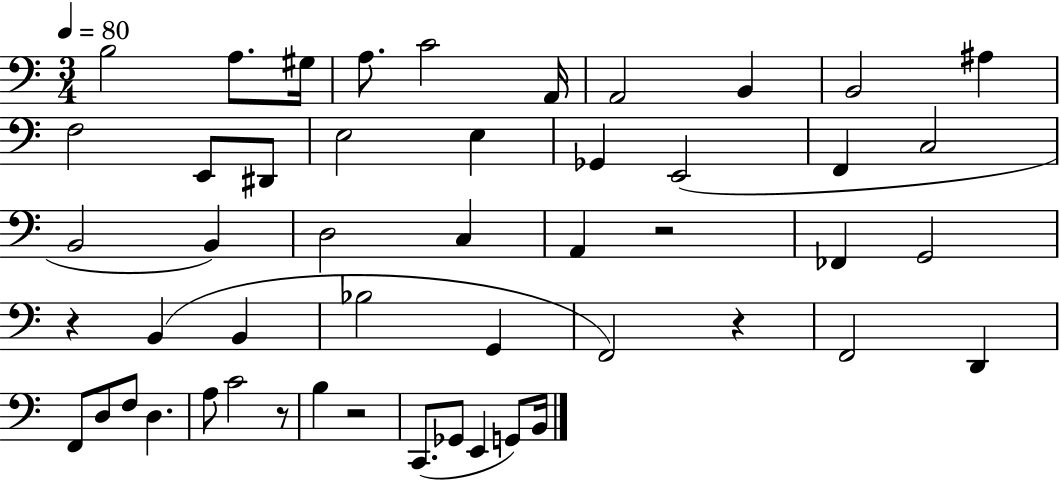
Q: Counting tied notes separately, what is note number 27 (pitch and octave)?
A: B2